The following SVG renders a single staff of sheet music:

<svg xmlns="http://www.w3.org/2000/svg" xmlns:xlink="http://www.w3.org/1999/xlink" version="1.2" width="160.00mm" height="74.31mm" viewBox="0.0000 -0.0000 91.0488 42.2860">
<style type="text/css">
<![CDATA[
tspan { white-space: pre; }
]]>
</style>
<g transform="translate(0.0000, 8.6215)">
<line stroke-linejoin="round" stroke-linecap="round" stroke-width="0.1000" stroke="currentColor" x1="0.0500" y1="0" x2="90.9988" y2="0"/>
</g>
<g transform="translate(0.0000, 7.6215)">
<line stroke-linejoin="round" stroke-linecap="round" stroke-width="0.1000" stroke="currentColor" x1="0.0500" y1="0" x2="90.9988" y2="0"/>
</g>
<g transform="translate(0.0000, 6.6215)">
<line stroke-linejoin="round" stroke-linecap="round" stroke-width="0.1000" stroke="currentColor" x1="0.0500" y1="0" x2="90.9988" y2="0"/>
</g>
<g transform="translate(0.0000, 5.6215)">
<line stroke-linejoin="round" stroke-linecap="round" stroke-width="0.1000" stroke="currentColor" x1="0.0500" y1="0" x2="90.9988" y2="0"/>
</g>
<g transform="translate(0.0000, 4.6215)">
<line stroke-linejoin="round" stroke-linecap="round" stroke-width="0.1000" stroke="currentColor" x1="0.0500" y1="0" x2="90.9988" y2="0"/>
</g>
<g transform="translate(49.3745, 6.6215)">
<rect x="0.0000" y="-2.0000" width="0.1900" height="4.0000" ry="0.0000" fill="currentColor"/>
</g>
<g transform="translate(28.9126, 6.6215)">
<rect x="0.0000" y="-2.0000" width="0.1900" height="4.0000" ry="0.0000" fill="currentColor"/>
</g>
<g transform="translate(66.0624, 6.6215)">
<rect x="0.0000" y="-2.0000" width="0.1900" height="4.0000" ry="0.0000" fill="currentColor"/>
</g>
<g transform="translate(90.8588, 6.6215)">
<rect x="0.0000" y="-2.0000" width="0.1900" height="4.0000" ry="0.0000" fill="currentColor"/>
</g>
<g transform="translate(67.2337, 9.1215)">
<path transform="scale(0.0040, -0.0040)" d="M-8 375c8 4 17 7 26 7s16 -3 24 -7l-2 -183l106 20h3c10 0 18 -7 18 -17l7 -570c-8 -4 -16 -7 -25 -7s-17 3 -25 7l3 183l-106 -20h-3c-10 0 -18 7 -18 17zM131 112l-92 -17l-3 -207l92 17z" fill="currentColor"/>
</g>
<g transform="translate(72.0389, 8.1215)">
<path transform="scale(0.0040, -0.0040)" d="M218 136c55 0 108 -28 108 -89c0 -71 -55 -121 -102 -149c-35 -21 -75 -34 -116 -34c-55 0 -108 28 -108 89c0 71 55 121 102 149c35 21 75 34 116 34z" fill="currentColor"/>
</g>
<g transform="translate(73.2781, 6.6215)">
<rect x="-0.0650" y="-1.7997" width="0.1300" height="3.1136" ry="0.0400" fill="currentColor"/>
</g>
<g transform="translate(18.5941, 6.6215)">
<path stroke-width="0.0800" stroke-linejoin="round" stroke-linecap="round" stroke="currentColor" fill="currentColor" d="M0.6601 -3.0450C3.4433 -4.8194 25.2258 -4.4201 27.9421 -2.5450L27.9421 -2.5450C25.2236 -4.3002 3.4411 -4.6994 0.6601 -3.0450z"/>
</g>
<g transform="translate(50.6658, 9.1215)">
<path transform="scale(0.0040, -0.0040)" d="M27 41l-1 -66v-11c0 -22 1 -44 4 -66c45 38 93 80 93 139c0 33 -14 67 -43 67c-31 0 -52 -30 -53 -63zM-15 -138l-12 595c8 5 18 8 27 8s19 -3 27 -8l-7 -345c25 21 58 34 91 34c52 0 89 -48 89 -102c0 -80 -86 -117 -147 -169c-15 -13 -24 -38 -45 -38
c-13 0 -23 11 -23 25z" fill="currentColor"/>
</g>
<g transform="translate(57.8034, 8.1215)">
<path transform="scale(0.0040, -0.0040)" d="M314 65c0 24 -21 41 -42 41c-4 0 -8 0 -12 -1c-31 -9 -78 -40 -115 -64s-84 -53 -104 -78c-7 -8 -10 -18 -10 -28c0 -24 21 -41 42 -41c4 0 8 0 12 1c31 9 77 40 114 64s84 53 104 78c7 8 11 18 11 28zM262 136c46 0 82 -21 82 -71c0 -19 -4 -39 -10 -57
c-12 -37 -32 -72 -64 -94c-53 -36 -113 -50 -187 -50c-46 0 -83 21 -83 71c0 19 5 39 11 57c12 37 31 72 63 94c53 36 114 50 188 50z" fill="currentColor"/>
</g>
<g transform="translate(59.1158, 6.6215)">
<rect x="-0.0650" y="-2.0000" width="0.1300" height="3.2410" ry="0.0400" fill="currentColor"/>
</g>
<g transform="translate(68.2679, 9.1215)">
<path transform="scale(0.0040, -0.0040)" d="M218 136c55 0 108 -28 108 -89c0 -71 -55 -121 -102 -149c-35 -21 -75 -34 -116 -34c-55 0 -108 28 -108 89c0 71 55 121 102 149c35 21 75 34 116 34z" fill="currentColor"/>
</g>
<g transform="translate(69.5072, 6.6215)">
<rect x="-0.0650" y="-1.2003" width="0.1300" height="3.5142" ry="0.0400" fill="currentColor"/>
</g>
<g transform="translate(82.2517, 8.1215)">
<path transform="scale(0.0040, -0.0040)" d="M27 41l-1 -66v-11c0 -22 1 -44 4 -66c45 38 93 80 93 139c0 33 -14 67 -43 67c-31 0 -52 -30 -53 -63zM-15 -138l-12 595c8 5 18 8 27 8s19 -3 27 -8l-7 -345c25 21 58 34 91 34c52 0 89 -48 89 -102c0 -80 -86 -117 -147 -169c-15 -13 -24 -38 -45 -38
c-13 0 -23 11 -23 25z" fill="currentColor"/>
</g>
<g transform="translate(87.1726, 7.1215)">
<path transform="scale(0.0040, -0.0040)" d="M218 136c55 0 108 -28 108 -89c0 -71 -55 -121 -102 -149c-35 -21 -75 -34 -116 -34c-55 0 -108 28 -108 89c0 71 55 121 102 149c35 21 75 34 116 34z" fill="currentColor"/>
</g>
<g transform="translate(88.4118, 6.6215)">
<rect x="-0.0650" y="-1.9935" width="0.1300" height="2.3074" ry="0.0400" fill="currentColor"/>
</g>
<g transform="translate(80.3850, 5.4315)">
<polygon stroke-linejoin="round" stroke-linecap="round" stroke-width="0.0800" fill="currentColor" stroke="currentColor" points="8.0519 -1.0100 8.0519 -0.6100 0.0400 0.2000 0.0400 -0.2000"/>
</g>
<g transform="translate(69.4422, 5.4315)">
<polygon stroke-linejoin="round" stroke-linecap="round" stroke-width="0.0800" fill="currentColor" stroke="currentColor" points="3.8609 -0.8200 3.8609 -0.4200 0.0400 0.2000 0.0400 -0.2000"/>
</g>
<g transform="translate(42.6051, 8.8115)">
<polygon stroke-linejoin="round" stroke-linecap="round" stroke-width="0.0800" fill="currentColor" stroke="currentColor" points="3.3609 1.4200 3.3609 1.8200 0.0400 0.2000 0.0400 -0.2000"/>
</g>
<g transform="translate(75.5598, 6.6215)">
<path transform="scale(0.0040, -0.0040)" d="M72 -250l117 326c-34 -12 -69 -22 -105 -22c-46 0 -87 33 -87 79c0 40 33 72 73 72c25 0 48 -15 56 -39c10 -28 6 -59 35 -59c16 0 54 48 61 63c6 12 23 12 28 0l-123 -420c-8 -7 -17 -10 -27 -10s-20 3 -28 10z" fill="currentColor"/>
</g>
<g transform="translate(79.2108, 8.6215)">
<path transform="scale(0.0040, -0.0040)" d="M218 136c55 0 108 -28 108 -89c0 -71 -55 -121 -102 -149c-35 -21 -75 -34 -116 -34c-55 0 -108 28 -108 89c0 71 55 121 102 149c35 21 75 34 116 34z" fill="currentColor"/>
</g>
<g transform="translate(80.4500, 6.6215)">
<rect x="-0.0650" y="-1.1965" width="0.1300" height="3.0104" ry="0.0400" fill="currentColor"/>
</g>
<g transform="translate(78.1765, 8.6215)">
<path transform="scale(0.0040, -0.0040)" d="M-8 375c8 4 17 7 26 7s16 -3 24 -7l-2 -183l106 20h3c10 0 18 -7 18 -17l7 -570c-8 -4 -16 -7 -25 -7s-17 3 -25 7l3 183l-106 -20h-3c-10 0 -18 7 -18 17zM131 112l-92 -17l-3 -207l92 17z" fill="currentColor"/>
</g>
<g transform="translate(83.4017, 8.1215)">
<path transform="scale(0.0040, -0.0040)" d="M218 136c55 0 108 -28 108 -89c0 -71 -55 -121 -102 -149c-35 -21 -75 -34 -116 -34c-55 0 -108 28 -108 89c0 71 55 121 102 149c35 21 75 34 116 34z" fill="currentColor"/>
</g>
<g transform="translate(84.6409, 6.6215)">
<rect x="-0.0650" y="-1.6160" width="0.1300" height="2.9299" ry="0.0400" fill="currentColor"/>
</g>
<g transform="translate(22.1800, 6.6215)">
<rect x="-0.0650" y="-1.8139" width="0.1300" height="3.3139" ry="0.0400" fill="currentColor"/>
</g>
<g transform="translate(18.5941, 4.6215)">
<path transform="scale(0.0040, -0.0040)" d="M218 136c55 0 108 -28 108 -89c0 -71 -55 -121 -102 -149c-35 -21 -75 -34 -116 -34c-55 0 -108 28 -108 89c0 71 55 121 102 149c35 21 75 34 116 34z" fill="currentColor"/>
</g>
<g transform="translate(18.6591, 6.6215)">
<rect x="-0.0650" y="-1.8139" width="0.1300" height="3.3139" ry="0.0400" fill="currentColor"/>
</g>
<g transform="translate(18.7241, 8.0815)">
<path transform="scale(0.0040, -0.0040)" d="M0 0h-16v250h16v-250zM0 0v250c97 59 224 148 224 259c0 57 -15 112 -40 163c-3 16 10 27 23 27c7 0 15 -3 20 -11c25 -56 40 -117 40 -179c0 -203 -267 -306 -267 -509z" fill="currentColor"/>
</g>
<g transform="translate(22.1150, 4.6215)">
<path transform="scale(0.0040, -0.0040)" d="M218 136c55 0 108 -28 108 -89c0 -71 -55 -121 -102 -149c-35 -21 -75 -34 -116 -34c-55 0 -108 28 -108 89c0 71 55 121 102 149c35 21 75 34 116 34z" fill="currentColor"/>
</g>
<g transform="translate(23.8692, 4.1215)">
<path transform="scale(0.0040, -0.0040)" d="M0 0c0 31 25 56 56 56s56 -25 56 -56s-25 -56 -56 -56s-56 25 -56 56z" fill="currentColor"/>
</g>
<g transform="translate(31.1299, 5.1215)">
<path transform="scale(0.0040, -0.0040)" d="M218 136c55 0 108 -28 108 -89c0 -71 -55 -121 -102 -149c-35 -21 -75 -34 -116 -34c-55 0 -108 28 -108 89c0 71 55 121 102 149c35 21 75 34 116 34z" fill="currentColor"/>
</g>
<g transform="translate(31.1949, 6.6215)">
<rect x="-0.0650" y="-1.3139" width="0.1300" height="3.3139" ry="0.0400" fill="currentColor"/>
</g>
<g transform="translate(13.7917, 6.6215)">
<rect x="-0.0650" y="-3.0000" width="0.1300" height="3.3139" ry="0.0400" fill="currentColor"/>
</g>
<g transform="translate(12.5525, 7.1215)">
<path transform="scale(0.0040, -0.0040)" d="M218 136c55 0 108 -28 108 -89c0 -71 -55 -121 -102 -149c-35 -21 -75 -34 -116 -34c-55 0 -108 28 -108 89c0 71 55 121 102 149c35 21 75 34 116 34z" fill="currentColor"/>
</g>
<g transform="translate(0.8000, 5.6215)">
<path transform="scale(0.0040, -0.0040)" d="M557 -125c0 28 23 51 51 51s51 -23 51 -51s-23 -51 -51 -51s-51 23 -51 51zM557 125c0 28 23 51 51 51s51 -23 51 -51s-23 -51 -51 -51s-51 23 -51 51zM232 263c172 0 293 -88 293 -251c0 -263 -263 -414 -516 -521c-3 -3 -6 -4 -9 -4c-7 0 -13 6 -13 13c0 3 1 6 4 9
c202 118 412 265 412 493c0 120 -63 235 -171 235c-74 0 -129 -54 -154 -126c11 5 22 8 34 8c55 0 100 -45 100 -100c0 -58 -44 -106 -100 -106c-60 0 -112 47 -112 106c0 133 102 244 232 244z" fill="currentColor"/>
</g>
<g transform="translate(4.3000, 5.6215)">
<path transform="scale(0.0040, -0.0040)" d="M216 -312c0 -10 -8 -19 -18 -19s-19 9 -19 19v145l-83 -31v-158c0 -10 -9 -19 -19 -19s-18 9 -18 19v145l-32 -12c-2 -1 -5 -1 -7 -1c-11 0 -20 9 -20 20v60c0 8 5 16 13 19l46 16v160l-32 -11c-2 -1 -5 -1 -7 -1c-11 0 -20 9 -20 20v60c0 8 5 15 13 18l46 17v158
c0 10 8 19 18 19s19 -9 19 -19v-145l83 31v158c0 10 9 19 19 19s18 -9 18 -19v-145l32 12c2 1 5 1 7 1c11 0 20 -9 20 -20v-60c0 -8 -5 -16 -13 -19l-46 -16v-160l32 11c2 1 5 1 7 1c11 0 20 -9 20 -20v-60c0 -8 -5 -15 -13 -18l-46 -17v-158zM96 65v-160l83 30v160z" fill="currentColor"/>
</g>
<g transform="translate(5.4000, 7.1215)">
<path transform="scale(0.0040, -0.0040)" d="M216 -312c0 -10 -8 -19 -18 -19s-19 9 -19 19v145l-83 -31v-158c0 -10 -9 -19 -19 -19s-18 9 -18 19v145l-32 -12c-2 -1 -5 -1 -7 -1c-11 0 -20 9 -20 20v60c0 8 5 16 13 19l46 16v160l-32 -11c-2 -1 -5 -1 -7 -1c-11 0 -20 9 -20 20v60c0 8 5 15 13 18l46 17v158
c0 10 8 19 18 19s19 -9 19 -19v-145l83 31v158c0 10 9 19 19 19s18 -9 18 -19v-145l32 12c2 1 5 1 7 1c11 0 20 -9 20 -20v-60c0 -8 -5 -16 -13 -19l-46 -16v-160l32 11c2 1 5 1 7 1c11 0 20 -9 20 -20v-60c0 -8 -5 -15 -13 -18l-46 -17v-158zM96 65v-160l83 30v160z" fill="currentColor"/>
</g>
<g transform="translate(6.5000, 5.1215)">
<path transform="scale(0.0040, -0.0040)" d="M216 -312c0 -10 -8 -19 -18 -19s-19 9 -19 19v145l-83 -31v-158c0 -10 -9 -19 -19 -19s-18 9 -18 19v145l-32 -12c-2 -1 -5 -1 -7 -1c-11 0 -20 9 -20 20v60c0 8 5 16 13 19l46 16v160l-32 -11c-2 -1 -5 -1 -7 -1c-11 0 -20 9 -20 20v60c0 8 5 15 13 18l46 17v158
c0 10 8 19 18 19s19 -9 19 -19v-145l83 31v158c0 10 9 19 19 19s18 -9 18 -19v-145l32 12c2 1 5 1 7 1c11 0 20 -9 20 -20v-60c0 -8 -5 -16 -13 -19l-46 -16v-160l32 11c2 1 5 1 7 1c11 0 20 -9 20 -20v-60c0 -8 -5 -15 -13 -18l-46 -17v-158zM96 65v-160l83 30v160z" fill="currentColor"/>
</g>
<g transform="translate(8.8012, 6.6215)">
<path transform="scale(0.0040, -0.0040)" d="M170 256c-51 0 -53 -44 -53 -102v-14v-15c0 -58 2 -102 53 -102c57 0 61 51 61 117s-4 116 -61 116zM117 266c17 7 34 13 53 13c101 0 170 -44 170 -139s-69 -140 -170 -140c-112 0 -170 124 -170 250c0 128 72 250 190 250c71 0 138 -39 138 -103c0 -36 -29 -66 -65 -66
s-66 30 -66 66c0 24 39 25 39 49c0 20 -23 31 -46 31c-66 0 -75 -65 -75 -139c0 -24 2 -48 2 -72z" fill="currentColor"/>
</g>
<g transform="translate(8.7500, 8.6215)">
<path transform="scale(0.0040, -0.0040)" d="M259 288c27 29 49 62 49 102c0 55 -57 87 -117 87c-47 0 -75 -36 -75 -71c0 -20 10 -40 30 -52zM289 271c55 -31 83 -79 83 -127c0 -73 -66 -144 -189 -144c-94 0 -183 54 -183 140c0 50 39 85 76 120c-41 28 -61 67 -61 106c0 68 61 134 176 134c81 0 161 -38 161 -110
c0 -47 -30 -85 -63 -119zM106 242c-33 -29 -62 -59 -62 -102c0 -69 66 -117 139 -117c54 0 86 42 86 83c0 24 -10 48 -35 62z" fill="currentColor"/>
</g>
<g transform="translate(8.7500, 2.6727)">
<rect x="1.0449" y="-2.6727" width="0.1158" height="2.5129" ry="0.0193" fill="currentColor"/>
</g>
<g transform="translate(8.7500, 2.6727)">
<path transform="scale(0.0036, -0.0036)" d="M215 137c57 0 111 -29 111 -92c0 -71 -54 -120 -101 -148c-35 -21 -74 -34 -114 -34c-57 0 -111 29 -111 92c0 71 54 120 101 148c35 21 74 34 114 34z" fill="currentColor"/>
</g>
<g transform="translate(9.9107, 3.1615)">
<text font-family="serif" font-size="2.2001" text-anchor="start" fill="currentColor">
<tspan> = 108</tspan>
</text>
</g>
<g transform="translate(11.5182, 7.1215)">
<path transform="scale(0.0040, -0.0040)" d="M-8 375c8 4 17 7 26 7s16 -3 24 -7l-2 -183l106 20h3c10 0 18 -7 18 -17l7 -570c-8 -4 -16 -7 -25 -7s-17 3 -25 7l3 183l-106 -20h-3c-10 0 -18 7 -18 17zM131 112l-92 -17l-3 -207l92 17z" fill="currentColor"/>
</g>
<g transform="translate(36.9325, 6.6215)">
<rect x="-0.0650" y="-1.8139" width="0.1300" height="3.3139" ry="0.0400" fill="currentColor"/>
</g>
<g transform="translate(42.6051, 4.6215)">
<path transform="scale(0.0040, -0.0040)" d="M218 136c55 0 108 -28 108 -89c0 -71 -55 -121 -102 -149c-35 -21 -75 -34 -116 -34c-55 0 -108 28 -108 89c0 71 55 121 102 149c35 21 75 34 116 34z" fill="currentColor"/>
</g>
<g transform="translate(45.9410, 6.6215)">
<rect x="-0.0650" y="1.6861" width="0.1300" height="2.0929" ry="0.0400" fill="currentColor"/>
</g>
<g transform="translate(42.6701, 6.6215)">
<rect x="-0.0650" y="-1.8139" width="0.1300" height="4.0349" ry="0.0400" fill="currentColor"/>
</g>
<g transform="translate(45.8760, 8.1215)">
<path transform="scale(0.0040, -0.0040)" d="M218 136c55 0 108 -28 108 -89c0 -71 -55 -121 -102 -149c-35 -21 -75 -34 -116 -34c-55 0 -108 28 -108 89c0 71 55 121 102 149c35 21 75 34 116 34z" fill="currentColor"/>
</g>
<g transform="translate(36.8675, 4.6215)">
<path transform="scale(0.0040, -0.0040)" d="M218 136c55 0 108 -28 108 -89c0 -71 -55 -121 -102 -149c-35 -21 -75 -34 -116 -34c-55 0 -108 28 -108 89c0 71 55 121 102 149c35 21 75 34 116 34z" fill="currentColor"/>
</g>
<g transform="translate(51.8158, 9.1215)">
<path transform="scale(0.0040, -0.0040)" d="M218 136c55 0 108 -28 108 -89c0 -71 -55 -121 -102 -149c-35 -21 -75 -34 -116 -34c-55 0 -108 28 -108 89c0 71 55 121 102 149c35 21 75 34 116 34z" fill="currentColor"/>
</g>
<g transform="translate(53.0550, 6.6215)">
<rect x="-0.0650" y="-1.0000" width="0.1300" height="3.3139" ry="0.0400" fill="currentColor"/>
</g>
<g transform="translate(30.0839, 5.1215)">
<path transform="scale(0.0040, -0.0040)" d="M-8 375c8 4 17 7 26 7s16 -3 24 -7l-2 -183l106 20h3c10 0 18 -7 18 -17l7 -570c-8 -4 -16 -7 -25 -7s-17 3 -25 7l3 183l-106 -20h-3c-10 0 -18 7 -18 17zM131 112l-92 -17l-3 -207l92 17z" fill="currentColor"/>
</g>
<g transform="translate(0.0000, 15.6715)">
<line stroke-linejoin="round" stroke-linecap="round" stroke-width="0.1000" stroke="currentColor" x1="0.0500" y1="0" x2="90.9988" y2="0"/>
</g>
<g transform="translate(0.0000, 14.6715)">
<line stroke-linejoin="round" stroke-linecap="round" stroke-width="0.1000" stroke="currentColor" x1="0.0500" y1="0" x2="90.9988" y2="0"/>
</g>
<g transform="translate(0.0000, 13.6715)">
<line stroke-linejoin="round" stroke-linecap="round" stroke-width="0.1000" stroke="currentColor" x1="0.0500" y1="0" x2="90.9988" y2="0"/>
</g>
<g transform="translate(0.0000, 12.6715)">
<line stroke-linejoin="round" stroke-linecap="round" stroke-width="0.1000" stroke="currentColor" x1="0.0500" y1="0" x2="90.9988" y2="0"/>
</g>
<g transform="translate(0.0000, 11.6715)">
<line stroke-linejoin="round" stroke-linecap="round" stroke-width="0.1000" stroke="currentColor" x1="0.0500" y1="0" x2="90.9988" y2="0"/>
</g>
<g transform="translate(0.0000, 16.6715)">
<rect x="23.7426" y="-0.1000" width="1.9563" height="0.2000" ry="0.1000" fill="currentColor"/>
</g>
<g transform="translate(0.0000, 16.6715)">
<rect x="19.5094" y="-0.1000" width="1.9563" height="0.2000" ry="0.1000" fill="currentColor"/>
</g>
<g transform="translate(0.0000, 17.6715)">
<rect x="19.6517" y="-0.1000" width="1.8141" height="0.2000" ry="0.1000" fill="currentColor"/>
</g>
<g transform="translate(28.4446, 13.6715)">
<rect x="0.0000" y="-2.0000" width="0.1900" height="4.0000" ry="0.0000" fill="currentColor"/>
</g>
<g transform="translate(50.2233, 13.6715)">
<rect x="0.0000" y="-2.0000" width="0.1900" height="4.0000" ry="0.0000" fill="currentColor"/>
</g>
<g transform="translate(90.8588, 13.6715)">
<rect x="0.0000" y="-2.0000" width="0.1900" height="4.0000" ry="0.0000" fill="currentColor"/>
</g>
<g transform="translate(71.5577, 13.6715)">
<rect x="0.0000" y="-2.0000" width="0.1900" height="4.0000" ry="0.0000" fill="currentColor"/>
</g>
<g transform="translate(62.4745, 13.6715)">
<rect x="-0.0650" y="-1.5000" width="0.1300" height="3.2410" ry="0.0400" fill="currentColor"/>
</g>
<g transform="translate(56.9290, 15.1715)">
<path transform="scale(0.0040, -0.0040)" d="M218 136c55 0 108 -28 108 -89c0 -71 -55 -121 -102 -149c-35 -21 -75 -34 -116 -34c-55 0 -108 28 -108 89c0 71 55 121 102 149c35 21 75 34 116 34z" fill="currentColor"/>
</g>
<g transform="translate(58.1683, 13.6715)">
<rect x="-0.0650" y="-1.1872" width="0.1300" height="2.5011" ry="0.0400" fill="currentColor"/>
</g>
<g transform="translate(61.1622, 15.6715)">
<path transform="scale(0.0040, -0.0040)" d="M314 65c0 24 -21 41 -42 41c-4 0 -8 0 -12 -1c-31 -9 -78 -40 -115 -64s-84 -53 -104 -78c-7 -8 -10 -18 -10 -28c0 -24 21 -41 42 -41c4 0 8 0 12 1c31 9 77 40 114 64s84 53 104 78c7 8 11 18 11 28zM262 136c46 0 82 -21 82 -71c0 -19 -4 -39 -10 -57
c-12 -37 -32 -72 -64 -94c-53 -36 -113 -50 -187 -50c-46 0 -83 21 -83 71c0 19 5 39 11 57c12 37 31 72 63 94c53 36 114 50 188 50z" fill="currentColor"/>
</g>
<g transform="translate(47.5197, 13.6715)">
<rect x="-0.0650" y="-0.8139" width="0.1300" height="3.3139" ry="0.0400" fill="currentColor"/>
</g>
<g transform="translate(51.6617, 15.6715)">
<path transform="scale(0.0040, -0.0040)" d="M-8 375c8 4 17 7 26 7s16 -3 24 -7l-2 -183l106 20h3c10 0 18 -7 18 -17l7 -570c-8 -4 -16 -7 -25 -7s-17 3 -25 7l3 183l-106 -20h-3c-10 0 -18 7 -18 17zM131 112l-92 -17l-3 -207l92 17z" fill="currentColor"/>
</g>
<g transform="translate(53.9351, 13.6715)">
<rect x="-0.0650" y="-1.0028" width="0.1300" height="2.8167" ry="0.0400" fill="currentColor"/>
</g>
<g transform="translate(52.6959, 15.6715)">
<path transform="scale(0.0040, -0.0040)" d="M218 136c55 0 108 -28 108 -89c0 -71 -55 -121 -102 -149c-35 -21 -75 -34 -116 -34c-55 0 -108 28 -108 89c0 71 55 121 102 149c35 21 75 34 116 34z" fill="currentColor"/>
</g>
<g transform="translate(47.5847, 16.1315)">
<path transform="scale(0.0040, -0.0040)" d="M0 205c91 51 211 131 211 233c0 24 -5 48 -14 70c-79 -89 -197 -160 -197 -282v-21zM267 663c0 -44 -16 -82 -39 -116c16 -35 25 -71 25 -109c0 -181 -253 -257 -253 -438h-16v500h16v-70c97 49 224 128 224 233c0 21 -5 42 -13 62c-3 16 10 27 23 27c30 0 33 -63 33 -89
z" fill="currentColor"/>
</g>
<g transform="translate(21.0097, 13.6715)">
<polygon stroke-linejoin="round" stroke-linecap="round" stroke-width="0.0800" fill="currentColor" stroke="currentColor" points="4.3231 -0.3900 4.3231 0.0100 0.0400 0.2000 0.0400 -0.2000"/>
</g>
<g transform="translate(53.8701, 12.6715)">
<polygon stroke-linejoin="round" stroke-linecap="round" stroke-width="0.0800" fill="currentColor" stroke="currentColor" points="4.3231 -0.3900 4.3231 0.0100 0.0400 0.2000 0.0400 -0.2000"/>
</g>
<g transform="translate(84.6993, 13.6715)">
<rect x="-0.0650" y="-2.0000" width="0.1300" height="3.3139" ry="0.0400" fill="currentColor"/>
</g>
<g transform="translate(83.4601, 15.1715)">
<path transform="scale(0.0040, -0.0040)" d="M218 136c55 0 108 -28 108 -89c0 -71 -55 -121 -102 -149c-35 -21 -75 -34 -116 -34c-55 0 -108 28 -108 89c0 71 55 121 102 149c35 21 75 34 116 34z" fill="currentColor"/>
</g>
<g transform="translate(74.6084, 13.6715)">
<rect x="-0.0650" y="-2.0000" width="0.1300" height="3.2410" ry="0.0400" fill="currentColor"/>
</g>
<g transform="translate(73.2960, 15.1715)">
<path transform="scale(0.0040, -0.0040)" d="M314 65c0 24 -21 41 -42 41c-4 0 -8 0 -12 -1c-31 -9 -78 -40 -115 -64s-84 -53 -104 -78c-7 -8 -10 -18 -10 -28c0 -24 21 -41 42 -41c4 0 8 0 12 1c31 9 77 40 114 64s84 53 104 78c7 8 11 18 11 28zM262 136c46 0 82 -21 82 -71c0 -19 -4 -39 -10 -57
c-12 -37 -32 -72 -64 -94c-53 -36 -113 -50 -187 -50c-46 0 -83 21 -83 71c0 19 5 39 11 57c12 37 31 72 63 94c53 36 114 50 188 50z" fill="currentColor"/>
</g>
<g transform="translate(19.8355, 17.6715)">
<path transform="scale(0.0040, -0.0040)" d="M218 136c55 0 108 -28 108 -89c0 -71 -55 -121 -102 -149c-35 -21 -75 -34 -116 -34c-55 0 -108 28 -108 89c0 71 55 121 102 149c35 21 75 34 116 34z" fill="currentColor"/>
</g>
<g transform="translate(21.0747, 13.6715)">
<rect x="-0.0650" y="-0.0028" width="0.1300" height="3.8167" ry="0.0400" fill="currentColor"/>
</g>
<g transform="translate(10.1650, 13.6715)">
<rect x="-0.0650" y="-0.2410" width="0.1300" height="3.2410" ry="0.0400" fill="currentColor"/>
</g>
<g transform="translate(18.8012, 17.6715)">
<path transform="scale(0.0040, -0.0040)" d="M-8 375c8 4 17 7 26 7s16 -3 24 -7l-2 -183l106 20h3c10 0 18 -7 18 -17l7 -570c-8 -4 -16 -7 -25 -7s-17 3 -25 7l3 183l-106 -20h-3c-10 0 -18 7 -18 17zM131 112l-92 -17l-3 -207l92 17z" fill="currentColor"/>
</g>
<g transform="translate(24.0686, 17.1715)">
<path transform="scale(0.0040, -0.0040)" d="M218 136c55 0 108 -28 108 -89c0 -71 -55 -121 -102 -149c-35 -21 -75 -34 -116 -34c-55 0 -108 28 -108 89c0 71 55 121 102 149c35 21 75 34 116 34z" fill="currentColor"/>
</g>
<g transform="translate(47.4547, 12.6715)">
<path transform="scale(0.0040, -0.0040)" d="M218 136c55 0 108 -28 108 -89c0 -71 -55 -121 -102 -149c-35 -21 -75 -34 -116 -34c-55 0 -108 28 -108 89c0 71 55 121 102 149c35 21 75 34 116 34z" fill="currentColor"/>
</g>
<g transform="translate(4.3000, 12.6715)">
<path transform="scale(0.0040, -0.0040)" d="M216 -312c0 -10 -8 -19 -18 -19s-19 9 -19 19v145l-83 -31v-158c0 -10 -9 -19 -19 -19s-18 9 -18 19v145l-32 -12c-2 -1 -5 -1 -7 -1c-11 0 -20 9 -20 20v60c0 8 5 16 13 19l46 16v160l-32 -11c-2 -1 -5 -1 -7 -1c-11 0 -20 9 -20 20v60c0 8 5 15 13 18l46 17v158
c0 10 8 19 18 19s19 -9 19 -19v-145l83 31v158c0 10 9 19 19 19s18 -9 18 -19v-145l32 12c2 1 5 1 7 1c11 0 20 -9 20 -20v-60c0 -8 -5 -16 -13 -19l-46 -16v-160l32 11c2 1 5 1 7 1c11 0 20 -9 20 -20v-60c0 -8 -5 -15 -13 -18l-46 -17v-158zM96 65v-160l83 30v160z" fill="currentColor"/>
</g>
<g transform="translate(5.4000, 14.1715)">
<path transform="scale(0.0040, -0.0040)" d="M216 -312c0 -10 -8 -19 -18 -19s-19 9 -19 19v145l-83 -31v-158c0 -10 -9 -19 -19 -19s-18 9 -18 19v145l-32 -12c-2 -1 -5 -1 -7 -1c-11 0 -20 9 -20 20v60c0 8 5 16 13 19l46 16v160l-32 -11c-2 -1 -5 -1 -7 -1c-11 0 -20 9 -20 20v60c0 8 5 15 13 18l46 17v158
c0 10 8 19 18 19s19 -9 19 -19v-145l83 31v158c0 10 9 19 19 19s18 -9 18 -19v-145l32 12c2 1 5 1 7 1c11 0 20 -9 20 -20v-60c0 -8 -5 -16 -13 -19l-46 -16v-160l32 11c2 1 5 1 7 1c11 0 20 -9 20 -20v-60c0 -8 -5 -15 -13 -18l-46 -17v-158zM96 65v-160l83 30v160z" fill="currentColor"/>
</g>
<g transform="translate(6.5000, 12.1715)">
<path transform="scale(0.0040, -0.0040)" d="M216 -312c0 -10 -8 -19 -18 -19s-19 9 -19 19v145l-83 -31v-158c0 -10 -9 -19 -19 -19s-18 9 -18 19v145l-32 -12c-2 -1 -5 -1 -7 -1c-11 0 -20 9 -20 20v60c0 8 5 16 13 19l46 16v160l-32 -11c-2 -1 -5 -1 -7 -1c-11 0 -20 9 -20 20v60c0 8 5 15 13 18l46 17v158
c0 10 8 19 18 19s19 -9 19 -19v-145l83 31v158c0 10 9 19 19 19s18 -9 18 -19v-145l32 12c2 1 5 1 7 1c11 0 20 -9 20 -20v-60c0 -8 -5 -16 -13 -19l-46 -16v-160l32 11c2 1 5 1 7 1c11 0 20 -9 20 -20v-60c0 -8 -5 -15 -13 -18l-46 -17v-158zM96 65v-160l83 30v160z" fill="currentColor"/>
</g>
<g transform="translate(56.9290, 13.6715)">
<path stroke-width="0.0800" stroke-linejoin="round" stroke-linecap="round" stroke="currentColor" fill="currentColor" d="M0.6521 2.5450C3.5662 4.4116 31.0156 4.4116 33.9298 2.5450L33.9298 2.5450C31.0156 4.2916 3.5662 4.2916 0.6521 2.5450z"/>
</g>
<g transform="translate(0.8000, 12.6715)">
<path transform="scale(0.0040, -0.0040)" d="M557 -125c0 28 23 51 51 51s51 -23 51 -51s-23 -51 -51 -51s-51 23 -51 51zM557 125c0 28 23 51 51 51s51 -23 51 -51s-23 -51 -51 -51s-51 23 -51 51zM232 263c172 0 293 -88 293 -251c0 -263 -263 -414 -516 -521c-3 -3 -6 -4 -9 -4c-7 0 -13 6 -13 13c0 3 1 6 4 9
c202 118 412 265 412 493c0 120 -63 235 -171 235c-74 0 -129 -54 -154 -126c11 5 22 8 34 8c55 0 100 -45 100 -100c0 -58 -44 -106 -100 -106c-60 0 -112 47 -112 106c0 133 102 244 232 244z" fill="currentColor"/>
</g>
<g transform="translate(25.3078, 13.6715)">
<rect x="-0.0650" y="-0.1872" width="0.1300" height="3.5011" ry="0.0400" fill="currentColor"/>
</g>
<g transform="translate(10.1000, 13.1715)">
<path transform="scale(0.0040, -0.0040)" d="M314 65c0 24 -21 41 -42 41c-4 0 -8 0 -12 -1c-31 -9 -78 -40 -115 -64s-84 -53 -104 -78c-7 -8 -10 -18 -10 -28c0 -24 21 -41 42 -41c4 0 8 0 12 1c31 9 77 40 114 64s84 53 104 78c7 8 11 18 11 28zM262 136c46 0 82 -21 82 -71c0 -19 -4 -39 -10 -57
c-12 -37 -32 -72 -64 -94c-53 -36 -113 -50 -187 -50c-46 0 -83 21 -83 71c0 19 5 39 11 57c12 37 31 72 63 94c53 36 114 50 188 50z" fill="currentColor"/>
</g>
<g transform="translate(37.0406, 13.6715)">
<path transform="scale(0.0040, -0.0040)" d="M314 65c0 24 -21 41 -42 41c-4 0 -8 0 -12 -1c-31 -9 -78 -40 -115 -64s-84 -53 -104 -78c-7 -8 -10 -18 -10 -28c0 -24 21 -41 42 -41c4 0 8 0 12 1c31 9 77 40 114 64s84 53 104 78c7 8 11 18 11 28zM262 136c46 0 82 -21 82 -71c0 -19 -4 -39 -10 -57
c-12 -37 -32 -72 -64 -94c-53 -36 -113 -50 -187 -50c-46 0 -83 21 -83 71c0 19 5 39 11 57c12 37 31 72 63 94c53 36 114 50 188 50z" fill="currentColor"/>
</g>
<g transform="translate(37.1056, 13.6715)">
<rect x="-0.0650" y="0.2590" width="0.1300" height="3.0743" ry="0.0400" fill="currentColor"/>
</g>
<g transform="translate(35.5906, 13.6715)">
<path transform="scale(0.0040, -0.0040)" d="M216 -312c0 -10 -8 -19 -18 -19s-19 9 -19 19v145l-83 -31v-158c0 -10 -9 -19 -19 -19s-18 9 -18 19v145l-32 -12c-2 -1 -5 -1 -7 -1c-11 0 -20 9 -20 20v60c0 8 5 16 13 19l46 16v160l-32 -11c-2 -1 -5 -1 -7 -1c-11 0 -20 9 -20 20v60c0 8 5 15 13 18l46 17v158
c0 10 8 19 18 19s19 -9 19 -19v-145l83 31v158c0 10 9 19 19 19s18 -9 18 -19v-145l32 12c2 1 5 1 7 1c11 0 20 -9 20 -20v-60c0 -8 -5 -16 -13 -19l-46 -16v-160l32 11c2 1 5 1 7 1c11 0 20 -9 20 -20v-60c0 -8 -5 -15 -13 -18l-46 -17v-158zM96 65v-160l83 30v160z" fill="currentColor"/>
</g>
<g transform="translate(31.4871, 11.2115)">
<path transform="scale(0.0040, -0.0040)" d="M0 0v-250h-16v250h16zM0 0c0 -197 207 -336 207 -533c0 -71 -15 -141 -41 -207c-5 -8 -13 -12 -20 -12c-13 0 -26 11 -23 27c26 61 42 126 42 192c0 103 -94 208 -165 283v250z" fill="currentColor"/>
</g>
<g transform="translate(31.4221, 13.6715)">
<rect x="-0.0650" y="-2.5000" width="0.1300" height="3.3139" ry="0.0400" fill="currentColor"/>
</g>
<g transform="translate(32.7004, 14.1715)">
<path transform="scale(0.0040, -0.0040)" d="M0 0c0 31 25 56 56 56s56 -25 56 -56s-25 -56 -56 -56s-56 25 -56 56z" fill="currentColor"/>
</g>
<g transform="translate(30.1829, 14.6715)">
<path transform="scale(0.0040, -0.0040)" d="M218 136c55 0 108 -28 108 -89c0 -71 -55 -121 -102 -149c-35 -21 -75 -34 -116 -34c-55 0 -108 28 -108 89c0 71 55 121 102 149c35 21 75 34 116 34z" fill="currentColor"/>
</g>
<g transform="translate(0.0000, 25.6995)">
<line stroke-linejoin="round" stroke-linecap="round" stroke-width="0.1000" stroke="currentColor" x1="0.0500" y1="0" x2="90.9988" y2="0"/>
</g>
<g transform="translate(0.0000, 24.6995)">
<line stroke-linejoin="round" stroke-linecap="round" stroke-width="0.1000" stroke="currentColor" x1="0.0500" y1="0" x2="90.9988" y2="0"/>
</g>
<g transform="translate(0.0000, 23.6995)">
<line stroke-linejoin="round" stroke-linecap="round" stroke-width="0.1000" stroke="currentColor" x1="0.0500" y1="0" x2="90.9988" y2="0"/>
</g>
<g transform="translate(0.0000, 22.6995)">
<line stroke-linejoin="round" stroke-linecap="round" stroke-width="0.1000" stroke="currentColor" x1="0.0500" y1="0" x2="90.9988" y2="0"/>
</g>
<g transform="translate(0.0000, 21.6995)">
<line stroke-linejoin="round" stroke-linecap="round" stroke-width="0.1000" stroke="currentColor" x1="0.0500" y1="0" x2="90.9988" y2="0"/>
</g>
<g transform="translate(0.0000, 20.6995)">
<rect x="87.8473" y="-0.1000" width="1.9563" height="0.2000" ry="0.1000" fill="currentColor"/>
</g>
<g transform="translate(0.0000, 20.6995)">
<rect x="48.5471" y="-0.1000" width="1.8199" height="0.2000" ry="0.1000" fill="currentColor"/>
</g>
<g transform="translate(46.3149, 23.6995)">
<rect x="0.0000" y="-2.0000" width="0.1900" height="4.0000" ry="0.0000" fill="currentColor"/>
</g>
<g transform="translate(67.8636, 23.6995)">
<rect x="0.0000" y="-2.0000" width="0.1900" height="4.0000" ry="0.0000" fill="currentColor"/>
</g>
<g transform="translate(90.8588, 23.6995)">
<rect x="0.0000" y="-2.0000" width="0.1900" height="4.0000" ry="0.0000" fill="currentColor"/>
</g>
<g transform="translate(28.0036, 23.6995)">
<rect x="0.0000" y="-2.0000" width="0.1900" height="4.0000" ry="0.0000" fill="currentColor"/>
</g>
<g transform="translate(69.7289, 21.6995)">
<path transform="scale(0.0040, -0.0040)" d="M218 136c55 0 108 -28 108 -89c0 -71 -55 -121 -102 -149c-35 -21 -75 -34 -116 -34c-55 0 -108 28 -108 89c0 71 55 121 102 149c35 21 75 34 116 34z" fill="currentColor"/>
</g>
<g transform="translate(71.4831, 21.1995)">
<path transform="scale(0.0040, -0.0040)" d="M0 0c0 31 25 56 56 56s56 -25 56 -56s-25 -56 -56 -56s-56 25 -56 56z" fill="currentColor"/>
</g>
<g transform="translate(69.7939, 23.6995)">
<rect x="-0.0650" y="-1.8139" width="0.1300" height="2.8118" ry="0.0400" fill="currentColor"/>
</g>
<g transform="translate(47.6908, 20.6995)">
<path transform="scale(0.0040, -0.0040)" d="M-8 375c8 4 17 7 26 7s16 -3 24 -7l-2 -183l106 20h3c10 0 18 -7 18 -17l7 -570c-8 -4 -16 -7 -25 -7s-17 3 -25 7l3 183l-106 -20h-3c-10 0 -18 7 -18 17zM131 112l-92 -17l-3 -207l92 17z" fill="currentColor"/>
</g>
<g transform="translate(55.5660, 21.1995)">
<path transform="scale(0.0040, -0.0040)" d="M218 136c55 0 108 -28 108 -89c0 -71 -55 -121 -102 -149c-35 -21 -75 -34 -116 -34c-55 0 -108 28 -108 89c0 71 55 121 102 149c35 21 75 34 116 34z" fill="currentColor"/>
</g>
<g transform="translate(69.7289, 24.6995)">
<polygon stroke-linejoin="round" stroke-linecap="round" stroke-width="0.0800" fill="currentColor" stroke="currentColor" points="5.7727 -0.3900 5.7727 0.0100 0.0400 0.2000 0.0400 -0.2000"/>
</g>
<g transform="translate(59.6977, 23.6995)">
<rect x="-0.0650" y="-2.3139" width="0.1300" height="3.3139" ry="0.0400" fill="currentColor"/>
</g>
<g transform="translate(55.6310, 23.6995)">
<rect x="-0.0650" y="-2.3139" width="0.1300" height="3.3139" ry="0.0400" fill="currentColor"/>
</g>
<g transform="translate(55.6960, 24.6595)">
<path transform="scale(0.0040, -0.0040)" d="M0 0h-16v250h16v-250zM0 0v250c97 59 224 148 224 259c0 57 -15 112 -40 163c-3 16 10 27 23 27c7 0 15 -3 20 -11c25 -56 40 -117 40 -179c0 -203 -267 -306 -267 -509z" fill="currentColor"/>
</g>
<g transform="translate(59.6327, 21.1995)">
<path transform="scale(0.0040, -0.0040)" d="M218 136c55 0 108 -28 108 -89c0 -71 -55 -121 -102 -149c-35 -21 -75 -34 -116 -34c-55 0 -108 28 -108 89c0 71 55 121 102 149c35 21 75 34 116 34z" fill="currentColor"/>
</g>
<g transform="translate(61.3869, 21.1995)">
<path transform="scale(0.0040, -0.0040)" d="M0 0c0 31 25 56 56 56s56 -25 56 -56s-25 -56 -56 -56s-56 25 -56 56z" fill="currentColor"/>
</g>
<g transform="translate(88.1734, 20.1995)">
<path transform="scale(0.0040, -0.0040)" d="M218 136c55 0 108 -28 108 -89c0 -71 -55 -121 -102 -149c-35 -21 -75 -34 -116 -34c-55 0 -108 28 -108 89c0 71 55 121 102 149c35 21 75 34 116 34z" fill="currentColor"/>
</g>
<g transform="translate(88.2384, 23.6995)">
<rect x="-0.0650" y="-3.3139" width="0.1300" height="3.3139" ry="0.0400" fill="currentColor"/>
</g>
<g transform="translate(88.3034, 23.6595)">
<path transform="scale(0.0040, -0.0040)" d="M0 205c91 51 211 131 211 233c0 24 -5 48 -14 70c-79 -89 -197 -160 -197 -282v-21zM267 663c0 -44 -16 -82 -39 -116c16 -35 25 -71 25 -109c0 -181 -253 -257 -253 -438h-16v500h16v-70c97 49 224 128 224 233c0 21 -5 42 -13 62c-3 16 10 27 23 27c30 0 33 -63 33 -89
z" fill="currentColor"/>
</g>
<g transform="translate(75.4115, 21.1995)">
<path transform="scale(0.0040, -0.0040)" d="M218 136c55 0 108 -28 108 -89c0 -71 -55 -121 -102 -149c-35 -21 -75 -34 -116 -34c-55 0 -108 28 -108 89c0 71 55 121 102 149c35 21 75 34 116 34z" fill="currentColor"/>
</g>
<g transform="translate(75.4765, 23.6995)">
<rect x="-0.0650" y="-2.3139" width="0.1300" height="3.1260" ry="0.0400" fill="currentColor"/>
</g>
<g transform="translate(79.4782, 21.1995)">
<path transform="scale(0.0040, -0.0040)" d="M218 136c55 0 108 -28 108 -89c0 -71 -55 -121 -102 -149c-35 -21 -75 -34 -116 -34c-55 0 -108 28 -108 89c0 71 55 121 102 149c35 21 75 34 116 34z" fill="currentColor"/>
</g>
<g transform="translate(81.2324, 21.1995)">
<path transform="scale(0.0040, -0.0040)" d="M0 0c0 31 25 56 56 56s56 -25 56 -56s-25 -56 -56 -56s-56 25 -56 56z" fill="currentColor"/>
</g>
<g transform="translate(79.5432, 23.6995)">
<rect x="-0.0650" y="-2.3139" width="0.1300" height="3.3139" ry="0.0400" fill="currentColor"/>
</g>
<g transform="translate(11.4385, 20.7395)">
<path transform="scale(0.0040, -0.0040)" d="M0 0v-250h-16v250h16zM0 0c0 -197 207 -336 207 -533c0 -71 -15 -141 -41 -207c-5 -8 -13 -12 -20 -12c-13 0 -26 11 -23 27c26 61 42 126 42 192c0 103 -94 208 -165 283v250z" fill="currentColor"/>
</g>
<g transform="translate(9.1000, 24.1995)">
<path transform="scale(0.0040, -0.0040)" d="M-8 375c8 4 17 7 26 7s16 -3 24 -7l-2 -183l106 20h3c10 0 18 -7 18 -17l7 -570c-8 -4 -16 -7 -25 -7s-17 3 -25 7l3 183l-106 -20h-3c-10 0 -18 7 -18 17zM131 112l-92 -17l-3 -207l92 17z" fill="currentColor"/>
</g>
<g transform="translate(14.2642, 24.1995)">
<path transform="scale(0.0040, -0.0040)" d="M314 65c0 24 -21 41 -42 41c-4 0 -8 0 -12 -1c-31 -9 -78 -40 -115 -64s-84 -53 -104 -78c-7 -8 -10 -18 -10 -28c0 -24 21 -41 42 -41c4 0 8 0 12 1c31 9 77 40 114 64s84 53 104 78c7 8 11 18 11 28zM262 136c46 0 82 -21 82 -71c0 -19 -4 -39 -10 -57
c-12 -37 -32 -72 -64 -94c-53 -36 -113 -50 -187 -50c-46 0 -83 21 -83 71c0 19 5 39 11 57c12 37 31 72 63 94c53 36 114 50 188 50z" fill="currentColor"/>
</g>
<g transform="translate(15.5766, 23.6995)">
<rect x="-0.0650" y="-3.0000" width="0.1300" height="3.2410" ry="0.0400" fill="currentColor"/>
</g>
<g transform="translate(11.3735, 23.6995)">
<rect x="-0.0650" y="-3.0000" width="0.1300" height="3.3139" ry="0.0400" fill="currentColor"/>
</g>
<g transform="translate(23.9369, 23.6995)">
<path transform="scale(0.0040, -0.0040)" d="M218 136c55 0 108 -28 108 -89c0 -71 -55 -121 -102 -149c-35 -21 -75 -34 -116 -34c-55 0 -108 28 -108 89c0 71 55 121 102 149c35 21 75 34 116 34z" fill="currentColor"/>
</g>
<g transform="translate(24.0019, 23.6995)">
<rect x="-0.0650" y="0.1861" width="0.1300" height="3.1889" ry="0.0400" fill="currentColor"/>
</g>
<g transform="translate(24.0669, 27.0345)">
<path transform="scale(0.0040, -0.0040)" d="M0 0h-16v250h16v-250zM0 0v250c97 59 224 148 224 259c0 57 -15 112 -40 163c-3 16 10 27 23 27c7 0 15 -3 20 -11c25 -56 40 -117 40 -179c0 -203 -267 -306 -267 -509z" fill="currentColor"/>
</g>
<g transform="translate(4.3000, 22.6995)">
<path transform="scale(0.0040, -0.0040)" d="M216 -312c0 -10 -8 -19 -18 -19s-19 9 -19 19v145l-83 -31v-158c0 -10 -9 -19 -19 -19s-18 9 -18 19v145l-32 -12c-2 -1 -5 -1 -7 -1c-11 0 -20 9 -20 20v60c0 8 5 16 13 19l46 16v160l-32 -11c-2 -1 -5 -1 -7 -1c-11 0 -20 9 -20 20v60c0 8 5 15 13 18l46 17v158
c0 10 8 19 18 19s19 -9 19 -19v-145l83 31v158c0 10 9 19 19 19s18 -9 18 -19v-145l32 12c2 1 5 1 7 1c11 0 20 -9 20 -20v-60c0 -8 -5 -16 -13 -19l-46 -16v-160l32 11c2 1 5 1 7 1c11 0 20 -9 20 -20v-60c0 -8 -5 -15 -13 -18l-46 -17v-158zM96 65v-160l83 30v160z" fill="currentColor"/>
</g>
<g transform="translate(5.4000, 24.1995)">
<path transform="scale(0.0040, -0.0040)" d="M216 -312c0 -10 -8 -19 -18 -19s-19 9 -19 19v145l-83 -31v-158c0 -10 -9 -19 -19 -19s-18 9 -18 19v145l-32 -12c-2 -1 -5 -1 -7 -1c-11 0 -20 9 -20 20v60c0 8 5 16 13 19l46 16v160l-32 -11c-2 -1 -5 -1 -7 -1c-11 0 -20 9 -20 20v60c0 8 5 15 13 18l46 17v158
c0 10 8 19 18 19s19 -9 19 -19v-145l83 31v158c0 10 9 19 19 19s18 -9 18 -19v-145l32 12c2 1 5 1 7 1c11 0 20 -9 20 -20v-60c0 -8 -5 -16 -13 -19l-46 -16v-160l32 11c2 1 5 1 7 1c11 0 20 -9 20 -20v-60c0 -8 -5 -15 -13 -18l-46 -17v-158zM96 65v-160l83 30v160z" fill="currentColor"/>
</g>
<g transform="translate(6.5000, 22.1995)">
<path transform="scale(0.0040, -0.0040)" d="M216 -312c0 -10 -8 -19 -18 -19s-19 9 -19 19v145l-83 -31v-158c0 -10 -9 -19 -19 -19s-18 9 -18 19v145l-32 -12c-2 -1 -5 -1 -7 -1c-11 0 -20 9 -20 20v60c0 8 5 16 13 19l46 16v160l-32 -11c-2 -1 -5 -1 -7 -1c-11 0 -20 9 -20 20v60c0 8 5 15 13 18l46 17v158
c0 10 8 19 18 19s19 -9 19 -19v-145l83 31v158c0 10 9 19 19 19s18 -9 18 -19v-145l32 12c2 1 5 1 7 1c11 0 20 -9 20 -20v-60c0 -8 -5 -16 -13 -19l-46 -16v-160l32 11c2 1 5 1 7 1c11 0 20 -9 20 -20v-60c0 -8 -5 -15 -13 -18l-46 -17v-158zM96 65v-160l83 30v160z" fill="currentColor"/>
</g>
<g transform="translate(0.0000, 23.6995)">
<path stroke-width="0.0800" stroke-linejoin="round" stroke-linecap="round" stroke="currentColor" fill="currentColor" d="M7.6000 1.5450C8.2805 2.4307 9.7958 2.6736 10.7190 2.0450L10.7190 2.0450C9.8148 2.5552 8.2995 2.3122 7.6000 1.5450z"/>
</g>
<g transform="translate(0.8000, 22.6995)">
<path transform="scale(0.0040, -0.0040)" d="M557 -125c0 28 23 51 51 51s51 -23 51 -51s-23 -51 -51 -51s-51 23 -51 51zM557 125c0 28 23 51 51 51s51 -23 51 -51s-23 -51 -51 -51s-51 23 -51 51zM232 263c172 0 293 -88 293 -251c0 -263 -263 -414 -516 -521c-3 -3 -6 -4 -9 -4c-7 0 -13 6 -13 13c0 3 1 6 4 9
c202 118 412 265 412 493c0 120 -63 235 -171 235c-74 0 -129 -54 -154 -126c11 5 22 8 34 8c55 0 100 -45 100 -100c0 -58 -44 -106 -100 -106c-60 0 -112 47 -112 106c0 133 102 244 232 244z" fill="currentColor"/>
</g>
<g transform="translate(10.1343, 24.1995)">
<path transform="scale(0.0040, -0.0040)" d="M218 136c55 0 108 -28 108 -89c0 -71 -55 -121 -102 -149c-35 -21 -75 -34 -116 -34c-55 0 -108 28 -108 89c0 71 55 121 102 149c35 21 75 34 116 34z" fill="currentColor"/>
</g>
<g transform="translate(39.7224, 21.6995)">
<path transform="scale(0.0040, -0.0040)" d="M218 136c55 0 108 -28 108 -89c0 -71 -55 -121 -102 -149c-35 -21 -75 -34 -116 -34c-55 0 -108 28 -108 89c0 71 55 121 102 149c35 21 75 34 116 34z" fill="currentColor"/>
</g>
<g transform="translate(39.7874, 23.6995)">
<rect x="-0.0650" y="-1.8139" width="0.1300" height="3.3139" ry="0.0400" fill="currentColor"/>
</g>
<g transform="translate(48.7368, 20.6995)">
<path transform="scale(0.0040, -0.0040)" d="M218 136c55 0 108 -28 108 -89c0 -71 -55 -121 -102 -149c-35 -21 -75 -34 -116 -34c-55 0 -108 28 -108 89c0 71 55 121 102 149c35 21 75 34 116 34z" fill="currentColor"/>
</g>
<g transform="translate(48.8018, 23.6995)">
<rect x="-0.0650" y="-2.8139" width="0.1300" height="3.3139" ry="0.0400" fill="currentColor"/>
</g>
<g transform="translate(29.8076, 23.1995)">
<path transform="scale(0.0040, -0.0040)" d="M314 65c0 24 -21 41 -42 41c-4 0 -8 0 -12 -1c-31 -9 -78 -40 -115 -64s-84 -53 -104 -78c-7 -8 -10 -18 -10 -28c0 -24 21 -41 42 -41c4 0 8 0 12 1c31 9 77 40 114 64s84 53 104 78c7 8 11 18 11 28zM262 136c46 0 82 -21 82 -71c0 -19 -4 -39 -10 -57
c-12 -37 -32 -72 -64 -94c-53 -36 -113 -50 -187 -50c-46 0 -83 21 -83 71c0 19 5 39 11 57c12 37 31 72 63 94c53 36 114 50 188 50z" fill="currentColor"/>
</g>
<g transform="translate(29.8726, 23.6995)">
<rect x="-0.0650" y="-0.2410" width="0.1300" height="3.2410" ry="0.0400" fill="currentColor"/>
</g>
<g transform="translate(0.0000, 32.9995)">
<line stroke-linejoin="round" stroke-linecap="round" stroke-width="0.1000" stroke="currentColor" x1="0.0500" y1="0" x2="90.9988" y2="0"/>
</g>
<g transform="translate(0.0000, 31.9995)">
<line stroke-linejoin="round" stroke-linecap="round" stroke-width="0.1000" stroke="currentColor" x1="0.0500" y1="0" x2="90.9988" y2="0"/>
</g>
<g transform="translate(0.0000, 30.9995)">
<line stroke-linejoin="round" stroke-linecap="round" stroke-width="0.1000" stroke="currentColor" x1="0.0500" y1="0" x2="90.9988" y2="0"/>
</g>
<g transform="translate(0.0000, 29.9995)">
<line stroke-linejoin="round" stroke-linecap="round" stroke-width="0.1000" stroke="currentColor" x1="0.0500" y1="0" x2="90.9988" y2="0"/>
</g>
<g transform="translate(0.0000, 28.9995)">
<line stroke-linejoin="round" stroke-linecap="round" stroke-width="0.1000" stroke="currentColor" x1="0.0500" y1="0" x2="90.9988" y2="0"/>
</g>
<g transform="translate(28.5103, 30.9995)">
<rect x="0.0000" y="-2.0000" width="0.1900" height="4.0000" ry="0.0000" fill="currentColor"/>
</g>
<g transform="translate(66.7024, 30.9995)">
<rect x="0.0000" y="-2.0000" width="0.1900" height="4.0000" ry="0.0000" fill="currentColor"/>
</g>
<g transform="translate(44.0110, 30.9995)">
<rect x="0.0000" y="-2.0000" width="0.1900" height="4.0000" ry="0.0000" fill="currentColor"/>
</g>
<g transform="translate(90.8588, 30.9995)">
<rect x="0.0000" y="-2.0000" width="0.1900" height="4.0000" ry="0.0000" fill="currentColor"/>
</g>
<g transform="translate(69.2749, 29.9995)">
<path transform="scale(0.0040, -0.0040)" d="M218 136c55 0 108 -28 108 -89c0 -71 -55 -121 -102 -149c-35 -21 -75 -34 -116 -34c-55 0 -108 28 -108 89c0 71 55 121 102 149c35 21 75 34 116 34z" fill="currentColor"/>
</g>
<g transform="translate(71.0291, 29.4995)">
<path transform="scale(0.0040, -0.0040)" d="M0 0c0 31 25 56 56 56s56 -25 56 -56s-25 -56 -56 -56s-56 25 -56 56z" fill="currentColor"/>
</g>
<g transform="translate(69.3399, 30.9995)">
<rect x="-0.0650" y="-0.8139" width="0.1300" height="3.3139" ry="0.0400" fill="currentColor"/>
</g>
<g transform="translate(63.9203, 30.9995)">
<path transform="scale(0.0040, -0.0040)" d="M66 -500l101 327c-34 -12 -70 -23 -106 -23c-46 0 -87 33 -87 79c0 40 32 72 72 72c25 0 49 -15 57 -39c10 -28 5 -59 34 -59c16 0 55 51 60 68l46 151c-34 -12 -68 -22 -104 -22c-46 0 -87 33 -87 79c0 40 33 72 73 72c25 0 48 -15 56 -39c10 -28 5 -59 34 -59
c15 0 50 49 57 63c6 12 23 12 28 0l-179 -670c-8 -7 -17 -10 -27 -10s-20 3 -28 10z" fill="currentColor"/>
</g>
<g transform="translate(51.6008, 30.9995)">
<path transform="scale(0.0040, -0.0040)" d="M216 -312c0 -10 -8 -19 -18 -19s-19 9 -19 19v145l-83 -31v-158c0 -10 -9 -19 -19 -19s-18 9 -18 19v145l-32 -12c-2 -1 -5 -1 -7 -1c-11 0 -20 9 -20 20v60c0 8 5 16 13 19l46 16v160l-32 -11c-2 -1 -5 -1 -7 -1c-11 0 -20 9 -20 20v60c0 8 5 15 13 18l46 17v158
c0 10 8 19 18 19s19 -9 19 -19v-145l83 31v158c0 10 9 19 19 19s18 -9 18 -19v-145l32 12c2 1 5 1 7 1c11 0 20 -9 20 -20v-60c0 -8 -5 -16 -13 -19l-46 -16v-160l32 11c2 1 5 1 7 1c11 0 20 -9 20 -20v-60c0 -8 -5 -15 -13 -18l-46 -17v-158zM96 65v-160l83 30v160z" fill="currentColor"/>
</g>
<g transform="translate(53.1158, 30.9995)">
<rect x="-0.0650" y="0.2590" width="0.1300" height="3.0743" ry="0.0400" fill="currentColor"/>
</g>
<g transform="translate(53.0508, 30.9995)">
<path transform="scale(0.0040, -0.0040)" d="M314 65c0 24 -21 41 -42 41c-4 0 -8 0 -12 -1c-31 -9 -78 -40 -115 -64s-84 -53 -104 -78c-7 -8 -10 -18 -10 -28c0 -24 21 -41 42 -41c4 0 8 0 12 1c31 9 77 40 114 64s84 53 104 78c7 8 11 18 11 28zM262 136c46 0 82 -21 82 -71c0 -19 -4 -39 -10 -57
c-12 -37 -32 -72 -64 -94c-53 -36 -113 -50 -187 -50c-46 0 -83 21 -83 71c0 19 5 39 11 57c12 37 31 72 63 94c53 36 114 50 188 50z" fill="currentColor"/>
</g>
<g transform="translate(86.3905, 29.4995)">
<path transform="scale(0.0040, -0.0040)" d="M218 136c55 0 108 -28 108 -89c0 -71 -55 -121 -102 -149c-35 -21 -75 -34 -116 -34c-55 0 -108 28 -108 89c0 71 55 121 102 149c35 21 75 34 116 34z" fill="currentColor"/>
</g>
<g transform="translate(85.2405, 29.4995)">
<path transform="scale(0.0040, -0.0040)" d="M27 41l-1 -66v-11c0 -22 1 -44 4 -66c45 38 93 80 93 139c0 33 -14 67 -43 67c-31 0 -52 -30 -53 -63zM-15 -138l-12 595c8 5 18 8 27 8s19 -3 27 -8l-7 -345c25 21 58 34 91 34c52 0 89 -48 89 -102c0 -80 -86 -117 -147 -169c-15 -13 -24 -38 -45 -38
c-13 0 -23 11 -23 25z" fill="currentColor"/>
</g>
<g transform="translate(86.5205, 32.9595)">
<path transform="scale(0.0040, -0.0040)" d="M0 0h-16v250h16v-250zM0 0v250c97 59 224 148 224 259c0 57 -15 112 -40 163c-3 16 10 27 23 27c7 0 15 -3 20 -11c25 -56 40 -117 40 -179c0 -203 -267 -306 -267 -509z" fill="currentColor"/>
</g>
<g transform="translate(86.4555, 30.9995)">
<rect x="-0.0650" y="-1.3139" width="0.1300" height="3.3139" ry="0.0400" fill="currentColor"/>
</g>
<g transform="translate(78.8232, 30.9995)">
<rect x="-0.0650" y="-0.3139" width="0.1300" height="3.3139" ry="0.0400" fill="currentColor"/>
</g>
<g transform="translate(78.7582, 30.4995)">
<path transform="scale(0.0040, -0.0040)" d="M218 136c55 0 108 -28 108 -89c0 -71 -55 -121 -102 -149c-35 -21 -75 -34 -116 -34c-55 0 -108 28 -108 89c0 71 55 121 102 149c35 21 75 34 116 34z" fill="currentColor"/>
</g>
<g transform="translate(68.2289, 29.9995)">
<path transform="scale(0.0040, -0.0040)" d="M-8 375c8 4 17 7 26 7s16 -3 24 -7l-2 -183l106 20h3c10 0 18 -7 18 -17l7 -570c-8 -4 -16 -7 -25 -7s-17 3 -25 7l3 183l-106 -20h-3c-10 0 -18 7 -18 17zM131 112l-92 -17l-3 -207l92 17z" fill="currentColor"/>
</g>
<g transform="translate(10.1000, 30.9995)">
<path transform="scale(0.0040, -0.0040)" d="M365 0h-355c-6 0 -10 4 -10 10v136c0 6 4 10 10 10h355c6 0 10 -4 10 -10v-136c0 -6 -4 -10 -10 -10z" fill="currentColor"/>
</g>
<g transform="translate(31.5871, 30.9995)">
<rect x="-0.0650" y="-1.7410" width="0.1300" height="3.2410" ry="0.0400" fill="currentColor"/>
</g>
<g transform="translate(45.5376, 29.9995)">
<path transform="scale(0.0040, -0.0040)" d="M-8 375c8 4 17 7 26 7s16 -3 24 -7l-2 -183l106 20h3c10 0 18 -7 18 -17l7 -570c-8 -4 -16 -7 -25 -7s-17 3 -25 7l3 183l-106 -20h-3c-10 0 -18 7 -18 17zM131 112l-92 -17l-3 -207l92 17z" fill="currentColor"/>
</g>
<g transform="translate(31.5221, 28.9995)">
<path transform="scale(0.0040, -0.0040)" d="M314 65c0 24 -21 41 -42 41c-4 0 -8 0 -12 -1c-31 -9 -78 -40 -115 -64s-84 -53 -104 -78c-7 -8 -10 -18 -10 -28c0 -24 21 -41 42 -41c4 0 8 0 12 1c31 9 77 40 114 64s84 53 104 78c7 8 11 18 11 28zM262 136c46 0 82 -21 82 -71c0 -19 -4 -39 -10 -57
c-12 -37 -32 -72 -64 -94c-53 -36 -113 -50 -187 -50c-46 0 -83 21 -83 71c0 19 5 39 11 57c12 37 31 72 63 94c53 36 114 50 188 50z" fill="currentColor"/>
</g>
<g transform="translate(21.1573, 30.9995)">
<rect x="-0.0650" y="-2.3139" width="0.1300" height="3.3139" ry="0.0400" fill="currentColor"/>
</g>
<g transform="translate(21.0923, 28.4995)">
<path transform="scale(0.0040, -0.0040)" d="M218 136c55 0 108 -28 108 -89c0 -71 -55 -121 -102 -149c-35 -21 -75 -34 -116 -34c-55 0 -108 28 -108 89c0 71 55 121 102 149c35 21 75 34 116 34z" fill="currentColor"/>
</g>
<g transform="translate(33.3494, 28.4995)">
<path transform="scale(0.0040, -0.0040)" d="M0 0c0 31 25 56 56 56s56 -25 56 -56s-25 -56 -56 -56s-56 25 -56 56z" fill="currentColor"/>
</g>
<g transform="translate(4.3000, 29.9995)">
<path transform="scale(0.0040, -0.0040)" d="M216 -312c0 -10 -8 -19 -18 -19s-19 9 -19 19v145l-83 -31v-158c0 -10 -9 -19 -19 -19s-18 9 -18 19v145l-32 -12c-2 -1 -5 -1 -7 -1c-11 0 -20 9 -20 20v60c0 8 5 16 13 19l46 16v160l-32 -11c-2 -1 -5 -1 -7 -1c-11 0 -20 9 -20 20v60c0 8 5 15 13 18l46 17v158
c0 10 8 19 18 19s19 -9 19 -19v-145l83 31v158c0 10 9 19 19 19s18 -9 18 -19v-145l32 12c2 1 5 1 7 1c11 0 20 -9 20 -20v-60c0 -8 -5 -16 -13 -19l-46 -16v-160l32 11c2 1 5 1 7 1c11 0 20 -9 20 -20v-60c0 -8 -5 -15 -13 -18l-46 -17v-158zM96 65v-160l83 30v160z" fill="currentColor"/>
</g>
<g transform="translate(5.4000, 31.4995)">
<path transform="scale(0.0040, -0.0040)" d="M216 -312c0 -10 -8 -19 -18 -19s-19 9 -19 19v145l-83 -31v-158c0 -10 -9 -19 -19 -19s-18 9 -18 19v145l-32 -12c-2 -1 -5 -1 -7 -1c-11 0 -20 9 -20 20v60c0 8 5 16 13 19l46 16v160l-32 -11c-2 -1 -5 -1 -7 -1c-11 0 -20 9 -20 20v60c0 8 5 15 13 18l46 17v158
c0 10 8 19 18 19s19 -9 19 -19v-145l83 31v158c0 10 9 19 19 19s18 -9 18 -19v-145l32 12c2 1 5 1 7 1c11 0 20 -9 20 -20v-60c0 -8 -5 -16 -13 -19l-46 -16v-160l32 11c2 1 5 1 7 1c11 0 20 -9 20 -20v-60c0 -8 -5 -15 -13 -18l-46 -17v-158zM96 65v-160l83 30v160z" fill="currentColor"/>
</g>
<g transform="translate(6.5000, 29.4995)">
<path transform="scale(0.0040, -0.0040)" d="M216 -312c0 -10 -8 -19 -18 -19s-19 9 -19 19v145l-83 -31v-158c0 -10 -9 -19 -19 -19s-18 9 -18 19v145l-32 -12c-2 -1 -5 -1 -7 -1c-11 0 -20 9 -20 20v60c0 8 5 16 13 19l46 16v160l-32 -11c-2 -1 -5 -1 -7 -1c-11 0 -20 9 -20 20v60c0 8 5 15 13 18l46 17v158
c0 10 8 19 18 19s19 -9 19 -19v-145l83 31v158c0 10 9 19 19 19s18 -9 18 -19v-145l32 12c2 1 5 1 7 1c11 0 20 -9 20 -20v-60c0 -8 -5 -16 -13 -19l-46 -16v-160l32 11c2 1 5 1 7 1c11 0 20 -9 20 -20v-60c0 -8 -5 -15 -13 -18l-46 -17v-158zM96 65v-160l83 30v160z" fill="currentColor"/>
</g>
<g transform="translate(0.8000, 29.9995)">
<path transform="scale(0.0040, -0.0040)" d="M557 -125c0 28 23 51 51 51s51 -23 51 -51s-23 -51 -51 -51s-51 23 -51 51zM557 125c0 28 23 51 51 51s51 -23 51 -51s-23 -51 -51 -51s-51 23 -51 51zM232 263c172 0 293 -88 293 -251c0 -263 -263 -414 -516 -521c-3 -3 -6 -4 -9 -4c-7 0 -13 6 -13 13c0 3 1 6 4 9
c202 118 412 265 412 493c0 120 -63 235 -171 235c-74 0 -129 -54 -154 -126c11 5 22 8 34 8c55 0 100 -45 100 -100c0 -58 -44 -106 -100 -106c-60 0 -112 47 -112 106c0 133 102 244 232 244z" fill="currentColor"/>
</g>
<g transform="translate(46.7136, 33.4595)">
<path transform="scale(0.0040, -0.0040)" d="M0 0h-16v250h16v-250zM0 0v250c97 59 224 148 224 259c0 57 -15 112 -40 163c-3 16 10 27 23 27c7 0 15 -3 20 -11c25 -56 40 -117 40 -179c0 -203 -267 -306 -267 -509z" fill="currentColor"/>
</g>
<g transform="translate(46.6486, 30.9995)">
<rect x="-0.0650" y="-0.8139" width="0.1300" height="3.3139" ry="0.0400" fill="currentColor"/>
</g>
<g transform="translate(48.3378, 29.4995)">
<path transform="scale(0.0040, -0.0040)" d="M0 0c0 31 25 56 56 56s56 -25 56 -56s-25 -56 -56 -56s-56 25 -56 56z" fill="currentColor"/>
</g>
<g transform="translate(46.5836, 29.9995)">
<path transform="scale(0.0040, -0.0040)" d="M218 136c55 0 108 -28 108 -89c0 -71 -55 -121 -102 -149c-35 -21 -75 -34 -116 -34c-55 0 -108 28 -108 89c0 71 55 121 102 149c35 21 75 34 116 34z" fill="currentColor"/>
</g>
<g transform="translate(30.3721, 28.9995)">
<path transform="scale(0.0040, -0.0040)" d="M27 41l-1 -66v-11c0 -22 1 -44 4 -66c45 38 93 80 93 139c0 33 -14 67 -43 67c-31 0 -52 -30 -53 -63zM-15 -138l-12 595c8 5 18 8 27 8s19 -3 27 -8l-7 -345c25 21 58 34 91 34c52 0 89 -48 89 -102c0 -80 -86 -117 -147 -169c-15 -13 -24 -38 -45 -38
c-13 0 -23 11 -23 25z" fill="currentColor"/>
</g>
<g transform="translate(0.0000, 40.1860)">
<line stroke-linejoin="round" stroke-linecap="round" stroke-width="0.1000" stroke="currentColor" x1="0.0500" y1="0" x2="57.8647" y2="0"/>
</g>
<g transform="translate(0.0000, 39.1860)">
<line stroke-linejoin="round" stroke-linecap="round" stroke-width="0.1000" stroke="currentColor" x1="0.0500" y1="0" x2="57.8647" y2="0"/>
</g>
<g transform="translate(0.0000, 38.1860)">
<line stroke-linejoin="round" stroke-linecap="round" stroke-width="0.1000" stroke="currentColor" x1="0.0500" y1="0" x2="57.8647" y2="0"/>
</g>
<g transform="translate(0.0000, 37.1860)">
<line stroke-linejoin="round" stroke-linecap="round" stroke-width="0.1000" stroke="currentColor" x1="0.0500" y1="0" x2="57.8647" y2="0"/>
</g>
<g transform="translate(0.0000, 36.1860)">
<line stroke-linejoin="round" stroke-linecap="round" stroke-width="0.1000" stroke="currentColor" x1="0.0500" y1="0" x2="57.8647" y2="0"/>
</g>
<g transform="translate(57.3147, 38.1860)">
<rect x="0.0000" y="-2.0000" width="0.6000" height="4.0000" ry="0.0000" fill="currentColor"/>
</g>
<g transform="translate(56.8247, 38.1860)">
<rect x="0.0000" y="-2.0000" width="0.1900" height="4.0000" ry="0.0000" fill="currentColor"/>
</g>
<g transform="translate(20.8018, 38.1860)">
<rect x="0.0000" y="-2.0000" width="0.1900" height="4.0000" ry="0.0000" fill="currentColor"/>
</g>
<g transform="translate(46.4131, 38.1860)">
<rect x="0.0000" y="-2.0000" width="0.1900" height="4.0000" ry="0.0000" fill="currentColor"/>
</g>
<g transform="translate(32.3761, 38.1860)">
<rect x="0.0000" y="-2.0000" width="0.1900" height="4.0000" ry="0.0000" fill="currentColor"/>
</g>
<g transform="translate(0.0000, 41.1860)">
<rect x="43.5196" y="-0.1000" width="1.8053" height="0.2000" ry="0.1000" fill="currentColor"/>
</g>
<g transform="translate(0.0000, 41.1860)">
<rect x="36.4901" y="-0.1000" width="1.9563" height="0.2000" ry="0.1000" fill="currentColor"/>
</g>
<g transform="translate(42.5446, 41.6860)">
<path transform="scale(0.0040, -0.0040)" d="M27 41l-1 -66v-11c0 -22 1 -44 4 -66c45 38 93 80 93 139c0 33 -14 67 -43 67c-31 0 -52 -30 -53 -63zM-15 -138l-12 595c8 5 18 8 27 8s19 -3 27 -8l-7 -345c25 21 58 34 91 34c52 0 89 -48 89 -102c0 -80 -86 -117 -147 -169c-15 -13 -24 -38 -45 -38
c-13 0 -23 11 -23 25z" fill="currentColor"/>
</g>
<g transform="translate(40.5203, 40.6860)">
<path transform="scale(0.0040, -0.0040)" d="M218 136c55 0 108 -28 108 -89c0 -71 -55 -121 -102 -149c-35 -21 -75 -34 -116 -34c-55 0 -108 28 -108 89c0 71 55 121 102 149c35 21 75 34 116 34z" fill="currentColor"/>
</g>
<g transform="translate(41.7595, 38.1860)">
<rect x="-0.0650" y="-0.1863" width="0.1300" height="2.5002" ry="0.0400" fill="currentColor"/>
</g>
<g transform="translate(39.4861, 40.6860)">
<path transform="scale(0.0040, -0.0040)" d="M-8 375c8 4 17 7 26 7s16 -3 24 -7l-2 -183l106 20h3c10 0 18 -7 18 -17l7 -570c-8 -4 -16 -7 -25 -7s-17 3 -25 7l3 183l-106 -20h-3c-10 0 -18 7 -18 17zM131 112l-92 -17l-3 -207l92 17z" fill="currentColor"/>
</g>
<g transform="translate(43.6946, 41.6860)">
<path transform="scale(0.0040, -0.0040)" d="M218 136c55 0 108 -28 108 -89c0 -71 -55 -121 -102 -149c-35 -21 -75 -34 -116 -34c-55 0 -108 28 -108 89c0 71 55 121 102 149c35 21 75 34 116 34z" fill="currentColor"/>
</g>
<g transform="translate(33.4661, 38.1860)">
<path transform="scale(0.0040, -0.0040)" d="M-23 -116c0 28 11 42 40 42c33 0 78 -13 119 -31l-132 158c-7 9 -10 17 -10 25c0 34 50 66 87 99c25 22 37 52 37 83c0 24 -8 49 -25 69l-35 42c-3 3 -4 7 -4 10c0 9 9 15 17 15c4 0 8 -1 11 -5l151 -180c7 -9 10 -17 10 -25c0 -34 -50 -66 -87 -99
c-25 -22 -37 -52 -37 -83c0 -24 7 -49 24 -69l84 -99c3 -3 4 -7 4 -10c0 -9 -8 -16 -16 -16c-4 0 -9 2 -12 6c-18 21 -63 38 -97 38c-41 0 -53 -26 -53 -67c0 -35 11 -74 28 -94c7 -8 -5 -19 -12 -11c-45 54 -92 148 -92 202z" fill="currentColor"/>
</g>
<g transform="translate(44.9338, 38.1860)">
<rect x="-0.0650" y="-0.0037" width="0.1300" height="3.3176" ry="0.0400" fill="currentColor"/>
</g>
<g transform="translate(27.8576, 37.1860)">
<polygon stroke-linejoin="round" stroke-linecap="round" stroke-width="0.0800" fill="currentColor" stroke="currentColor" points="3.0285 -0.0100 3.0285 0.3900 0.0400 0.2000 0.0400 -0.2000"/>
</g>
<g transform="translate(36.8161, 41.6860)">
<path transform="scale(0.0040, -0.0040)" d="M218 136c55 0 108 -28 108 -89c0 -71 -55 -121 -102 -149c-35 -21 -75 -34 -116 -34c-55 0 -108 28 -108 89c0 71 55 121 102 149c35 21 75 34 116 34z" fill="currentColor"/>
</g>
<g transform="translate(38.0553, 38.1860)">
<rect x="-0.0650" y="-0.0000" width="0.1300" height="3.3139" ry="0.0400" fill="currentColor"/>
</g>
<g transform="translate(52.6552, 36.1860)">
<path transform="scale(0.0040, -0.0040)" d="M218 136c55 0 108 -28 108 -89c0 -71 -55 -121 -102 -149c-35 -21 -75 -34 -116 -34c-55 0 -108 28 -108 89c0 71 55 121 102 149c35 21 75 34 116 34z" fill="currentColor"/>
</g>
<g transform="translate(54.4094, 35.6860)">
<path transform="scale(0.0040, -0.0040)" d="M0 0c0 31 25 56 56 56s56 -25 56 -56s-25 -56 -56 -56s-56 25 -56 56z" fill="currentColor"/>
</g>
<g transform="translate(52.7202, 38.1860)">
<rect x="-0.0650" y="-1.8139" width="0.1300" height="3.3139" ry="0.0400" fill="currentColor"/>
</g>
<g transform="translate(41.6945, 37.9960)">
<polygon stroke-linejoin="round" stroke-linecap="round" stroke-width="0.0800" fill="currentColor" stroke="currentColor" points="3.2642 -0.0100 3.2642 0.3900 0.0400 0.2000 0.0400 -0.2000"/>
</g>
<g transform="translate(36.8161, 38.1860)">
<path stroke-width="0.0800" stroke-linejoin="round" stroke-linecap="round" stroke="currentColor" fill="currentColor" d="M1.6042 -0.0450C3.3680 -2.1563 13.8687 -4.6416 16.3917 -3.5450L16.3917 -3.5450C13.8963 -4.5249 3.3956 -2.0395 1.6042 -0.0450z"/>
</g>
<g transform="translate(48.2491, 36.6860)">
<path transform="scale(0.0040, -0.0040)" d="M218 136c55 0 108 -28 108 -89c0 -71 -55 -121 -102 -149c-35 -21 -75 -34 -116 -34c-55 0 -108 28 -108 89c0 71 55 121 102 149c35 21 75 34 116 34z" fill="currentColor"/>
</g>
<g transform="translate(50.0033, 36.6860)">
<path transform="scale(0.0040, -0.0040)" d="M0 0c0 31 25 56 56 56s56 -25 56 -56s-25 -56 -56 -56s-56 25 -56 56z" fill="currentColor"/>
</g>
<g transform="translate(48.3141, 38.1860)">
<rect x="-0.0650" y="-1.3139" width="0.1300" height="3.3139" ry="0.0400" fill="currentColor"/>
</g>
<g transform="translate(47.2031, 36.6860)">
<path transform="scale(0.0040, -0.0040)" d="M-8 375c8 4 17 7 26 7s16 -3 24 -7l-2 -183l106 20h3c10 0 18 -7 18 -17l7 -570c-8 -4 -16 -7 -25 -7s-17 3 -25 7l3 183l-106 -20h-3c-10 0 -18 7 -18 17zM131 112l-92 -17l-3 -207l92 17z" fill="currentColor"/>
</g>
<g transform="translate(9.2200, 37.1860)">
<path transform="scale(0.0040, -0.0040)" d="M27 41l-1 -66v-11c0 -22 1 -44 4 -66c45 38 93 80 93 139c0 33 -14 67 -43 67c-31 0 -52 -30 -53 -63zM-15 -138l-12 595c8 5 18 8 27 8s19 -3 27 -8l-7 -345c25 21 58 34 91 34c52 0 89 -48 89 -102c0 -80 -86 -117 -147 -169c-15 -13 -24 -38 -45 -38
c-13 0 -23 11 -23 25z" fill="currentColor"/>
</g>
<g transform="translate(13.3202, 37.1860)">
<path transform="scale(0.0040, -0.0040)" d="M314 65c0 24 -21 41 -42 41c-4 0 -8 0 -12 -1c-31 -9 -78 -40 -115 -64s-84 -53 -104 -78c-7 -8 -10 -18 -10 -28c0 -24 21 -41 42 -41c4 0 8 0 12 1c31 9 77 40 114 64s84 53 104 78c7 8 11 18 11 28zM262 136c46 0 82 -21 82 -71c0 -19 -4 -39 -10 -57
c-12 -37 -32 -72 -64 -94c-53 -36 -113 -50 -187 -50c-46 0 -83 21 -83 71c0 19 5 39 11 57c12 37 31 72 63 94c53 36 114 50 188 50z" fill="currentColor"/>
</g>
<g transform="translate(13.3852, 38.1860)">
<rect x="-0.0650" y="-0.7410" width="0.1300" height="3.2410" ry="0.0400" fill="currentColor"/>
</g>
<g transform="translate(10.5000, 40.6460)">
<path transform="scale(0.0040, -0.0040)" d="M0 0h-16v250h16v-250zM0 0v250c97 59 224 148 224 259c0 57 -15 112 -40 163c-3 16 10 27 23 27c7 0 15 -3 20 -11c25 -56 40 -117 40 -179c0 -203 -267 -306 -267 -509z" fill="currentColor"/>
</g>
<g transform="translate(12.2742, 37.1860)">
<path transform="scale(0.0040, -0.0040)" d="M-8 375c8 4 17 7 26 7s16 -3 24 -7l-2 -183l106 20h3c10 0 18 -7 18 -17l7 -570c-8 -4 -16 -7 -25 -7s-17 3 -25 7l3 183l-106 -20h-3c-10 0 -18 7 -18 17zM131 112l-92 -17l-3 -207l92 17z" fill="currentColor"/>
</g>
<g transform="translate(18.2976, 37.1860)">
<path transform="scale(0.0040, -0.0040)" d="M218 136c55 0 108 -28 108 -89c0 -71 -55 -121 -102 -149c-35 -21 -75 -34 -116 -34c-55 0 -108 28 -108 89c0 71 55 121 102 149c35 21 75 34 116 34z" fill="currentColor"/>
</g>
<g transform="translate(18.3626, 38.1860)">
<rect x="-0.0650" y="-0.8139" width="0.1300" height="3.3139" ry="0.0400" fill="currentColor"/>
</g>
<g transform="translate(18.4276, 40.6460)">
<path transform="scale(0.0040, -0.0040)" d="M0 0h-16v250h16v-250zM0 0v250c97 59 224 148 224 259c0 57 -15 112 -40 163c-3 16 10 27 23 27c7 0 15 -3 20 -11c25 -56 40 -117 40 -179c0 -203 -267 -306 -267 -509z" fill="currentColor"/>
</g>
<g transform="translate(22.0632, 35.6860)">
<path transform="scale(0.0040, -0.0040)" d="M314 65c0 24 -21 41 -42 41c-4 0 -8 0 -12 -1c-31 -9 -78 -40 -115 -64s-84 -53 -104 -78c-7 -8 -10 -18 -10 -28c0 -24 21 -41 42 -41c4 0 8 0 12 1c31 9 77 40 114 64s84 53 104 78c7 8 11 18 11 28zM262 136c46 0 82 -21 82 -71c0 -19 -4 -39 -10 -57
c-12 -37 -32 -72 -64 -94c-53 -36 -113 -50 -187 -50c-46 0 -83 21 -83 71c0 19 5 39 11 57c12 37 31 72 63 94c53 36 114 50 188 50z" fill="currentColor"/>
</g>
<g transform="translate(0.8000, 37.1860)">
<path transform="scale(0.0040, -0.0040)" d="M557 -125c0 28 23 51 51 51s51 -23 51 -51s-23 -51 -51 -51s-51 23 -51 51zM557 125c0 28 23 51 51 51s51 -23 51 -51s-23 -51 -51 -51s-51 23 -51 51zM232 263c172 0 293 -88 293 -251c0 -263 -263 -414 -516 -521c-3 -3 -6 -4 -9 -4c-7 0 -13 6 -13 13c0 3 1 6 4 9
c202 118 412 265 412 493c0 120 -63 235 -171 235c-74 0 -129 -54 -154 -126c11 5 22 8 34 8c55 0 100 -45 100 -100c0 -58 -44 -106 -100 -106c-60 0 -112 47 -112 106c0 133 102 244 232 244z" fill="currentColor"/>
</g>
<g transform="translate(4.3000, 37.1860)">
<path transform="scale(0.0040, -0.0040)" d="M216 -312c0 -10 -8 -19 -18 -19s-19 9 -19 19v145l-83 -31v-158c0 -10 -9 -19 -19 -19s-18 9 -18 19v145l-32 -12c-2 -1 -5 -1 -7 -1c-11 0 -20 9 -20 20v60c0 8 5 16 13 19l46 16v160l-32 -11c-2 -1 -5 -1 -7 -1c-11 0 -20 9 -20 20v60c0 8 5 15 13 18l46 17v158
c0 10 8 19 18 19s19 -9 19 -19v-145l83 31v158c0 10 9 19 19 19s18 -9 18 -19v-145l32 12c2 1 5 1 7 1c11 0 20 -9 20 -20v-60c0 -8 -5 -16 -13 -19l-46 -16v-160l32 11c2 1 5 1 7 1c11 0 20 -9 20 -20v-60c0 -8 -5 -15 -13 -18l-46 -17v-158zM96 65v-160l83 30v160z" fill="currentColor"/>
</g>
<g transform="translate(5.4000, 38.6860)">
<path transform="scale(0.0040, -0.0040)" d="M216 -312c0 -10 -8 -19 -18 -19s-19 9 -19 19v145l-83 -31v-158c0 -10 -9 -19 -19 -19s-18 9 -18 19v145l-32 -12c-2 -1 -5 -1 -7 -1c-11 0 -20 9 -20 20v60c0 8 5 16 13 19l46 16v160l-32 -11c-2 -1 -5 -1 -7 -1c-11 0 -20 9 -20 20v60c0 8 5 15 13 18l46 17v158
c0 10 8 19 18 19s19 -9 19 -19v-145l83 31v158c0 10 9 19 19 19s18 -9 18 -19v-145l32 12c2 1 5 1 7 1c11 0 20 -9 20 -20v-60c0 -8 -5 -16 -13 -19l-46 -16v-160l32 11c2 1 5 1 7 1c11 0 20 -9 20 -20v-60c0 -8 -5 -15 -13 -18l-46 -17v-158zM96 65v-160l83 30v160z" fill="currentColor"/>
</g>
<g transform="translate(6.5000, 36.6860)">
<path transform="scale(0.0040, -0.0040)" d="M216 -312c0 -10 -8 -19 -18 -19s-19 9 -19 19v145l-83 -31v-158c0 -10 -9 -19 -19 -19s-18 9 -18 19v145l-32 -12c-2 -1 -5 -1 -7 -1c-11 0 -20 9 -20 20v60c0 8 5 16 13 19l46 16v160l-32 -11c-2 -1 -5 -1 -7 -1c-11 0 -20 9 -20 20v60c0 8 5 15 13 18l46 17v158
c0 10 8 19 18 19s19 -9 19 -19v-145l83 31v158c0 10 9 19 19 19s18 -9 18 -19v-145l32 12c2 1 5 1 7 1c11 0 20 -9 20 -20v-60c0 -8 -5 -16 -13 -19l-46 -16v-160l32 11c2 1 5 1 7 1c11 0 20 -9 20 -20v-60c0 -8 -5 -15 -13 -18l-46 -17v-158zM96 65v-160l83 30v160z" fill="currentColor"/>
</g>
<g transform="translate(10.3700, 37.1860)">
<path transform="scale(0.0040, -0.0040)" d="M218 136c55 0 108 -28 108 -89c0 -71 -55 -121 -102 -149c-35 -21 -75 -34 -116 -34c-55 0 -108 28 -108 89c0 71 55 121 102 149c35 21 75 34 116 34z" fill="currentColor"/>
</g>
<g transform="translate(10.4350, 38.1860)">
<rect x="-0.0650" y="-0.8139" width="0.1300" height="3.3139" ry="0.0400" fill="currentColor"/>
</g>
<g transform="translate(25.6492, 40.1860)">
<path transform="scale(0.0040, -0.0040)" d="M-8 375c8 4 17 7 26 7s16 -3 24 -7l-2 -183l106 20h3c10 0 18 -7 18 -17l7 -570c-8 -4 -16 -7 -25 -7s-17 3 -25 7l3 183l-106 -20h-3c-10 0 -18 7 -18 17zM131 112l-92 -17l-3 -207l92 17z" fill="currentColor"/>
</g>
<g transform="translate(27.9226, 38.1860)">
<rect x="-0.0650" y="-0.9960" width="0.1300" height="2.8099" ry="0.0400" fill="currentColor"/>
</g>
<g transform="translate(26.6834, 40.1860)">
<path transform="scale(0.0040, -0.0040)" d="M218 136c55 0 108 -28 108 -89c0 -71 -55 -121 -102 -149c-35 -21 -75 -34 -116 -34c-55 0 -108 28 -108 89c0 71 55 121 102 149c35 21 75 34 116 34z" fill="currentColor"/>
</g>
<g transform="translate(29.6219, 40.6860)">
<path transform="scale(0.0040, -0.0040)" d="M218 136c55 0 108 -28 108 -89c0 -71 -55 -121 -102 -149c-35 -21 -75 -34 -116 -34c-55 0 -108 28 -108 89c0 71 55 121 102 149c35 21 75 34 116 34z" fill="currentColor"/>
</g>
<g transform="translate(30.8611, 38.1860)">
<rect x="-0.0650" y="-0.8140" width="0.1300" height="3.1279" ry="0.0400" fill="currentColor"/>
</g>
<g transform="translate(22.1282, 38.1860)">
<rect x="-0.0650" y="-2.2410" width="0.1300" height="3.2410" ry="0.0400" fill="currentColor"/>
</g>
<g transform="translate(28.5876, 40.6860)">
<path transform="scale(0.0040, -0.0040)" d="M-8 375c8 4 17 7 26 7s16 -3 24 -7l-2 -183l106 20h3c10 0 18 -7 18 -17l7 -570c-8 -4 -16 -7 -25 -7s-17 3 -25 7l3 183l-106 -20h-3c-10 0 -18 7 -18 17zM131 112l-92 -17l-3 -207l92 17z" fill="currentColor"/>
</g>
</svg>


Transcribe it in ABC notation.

X:1
T:
M:6/8
L:1/8
Q:1/4=108
K:A clef=bass
=C,2 (A, A,3 | =G,2 A,2 A, A,,) | _F,,2 A,,4 | =F,, A,, z =G,, _A,, C, |
E,4 =C,, D,, | B,,3/2 ^D,4 F,/2 | =G,, (A,, =G,,4 | A,,4 A,,2 |
=C,) =C,4 D, | E,4 A,2 | =C2 B, B,3 | A,3/2 B, B,3 D/2 |
z4 B,2 | _A,6 | =F,3/2 ^D,4 z/2 | =F,3 E,2 _G, |
_F, =F,4 =F, | B,4 =G,, =F,, | z2 (D,,2 =F,, _D,, | =G,3 A,3) |]